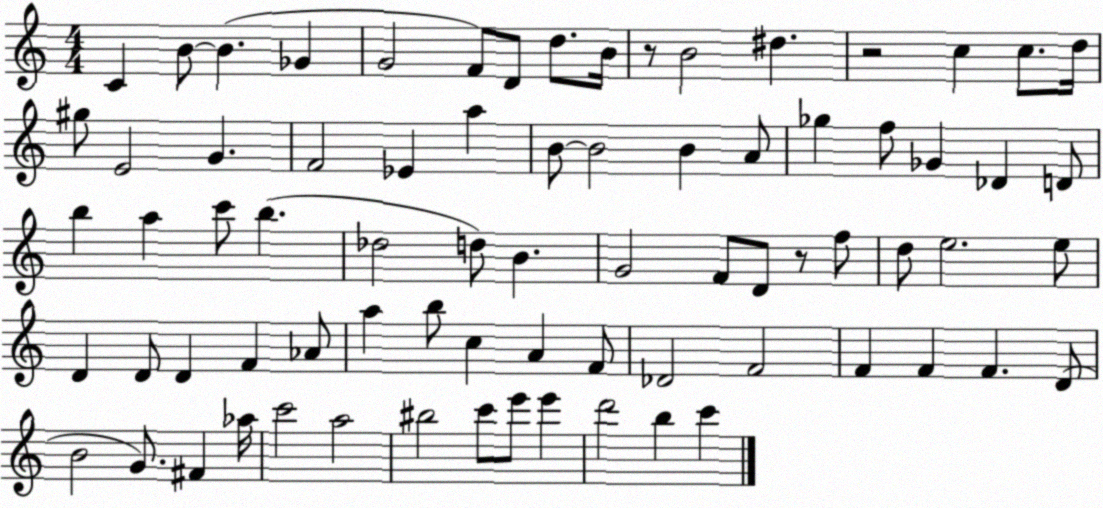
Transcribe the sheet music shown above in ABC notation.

X:1
T:
M:4/4
L:1/8
K:C
C2 B- (B3 _G2 | G4 F) D d3/2 B/2 | z B4 ^d3 | z4 c2 c3/2 d/2 |
^g E4 =G3 | F4 _E2 a2 | B- B4 B2 A | _g2 f _G2 _D2 =D |
b2 a2 c' (b3 | _d4 =d) B3 | G4 F D z f | d e6 e |
D2 D D2 F2 _A | a2 b c2 A2 F | _D4 F4 | F2 F2 F3 (D |
B4 G3/2) ^F2 _a/2 | c'4 a4 | ^b4 c' e' e'2 | d'4 b2 c'2 |]